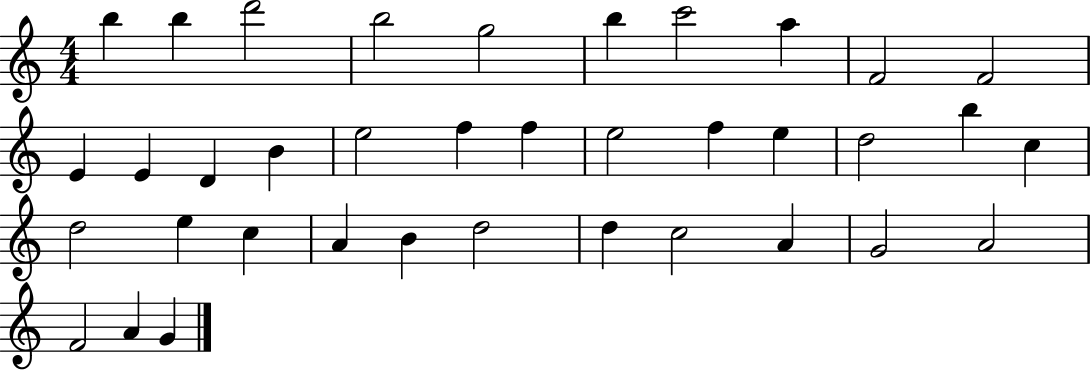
B5/q B5/q D6/h B5/h G5/h B5/q C6/h A5/q F4/h F4/h E4/q E4/q D4/q B4/q E5/h F5/q F5/q E5/h F5/q E5/q D5/h B5/q C5/q D5/h E5/q C5/q A4/q B4/q D5/h D5/q C5/h A4/q G4/h A4/h F4/h A4/q G4/q